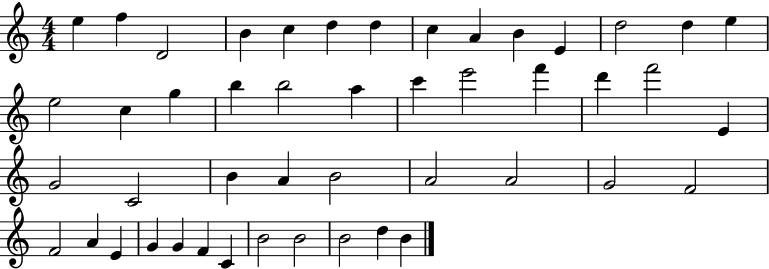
E5/q F5/q D4/h B4/q C5/q D5/q D5/q C5/q A4/q B4/q E4/q D5/h D5/q E5/q E5/h C5/q G5/q B5/q B5/h A5/q C6/q E6/h F6/q D6/q F6/h E4/q G4/h C4/h B4/q A4/q B4/h A4/h A4/h G4/h F4/h F4/h A4/q E4/q G4/q G4/q F4/q C4/q B4/h B4/h B4/h D5/q B4/q